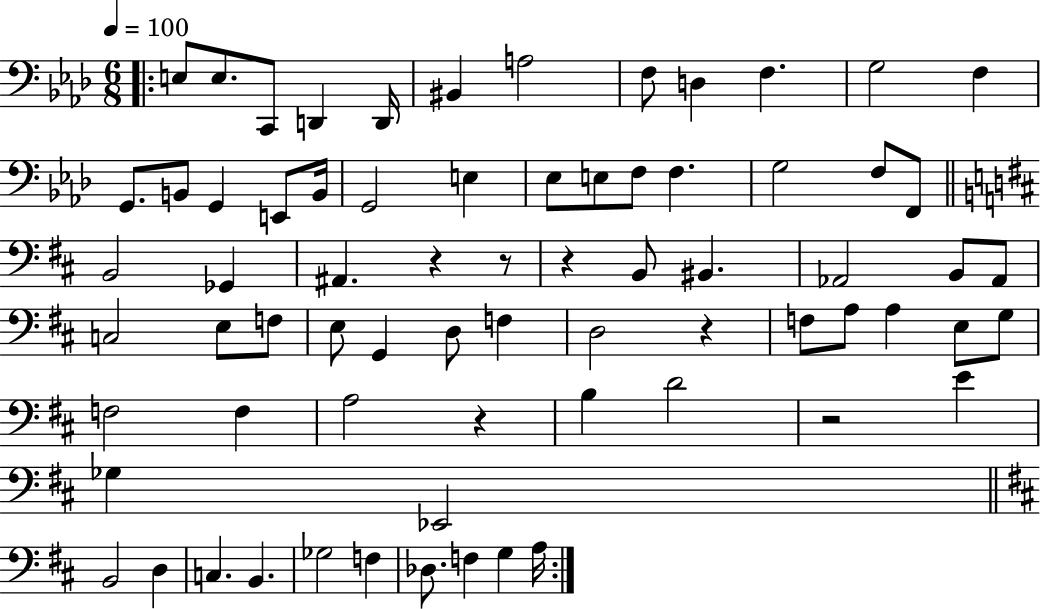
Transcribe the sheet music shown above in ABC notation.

X:1
T:
M:6/8
L:1/8
Q:1/4=100
K:Ab clef=bass
|: =E, =E,3/2 C,, =D,,2 =D,,/2 | ^B,,2 =A,4 | F, =D,2 F,3 | G,4 F,2 |
G,,3/2 =B,, G,,2 =E,, =B,,/2 | G,,4 =E,2 | E, =E, F, F,3 | G,4 F, F,, ||
K:D clef=bass
B,,4 _G,,2 | ^A,,3 z2 z | z2 B,, ^B,,3 | _A,,4 B,, _A,, |
=C,4 E, =F, | E, G,,2 D, =F,2 | D,4 z2 | =F, A, A,2 E, G, |
=F,4 =F,2 | A,4 z2 | B,2 D4 | z4 E2 |
_G,2 _E,,4 ||
K:D clef=bass
B,,4 D,2 | =C,3 B,,3 | _G,4 =F,2 | _D,3/2 =F,2 G,2 A,/2 :|